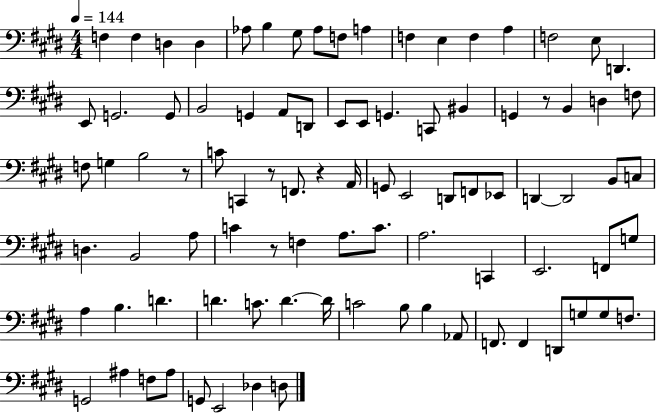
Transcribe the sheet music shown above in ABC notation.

X:1
T:
M:4/4
L:1/8
Q:1/4=144
K:E clef=bass
=F,2 =F,2 =D,2 =D,2 | _A, B,2 G, _A, =F, =A,2 | =F,2 E,2 =F,2 A,2 | =F,4 E, =D,,3 |
E,, =G,,6 =G,, | B,,4 =G,,2 A,, =D,, | E,, E,, =G,,3 =C,, ^B,,2 | =G,,2 z B,,2 =D,2 =F, |
=F, =G,2 B,4 z | =C =C,,2 z =F,,3/2 z2 A,,/2 | =G,, E,,4 =D,, =F,, _E,, | =D,,2- =D,,4 B,, =C, |
=D,3 B,,4 A, | =C2 z =F,2 A,3/2 =C3/2 | A,6 =C,,2 | E,,6 =F,, =G, |
A,2 B,3 =D3 | =D3 =C3/2 =D3- =D/2 | =C4 B, B,2 _A,, | =F,,3/2 =F,,2 =D,, =G, =G, =F,3/2 |
=G,,4 ^A,2 =F, ^A, | =G,, E,,4 _D,2 =D, |]